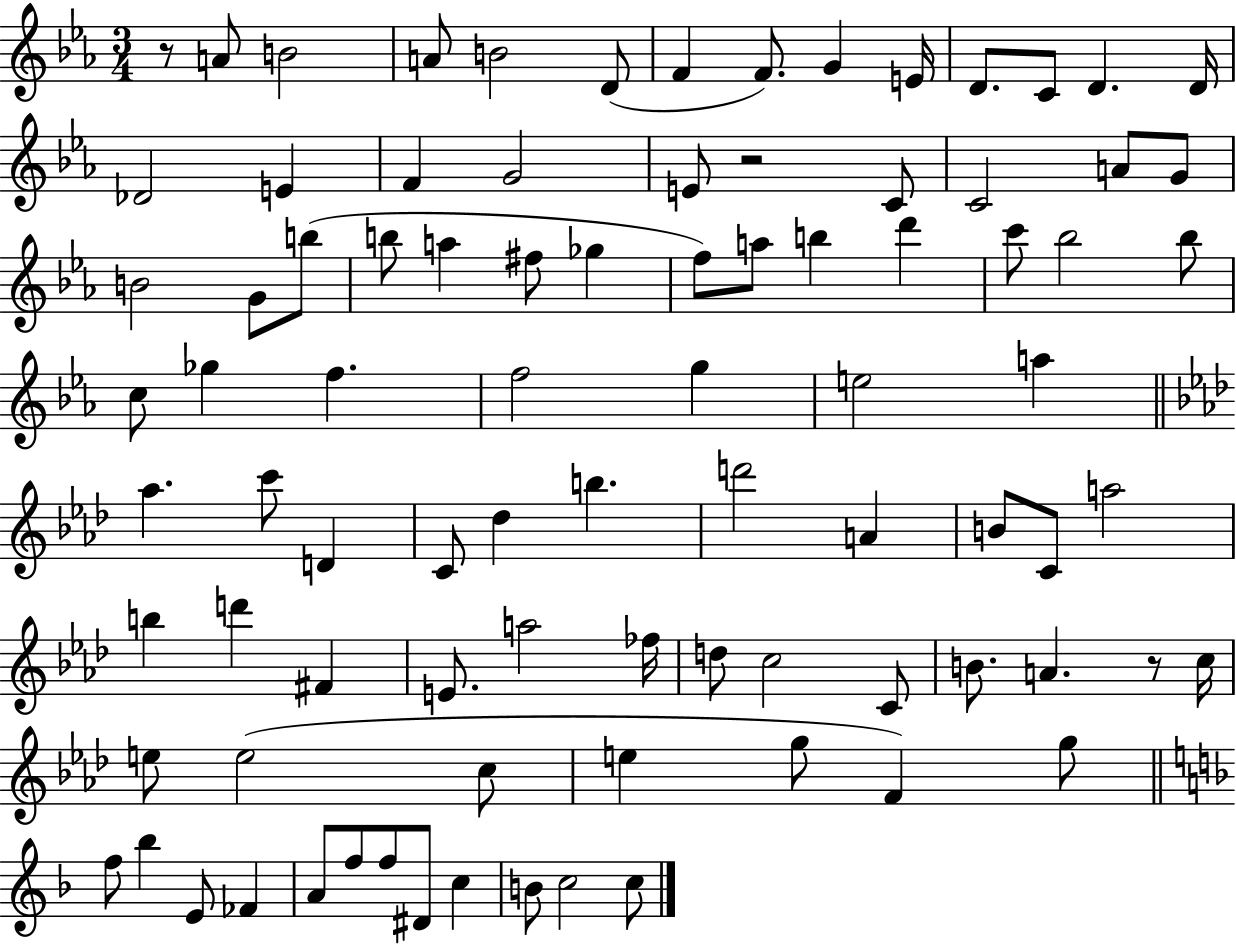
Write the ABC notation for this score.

X:1
T:
M:3/4
L:1/8
K:Eb
z =A =B4 | =A =B4 (D | F2 F3/2) G2 =E/2 | D3/2 C D3 D/2 |
_D4 =E2 | F2 G4 | =E z4 C | C4 =A G |
=B4 G (=b | =b =a2 ^f _g2 | f) =a =b2 d'2 | c' b4 b |
c _g2 f3 | f4 g2 | =e4 =a2 ||
K:Ab
a3 c' =D2 | C d2 =b3 | =d'4 =A2 | =B C =a4 |
=b2 =d'2 ^F2 | =E3/2 =a4 _f/2 | =d c4 C | =B3/2 =A3 z c/2 |
=e (=e4 c | =e2 g F2) g ||
K:Dm
f b2 E _F2 | A f f ^D c2 | =B c4 c |]